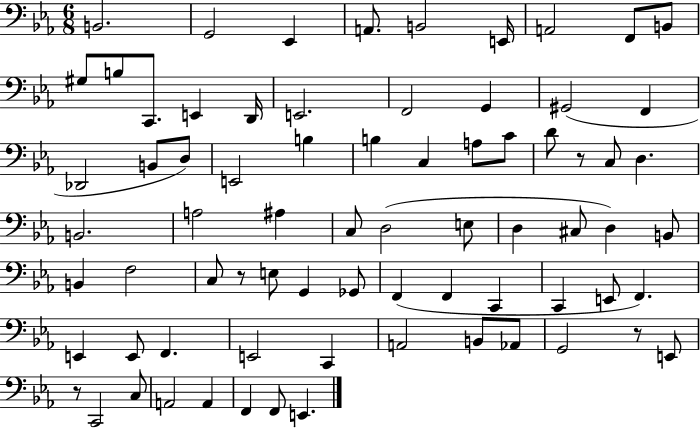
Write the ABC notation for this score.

X:1
T:
M:6/8
L:1/8
K:Eb clef=bass
=B,,6 | G,,4 E,,2 | =A,,3/2 =B,,4 =E,,/2 | =A,,4 F,, =B,, |
^G, =B, C,,3/2 =E,,2 D,,/2 | =E,,6 | F,,4 G,,2 | (^G,,4 F,,2 |
_D,,4 =B,, =D,) | =E,,4 =B,2 | =B,2 C,2 =A, C | D z C, D,3 |
=B,,6 | =A,4 ^A,2 | C, (D,4 =E, | D,2 ^C, D,2) =B,, |
=B,,2 F,4 | C, z =E, G,,2 _G,, | (F,,2 F,,2 C,,2 | C,,2 =E,, F,,3) |
=E,,2 =E,, F,,3 | =E,,4 C,,2 | =A,,4 =B,, _A,, | G,,4 z =E,, |
z C,,4 C, | =A,,4 =A,,2 | F,,2 F,, =E,,3 |]